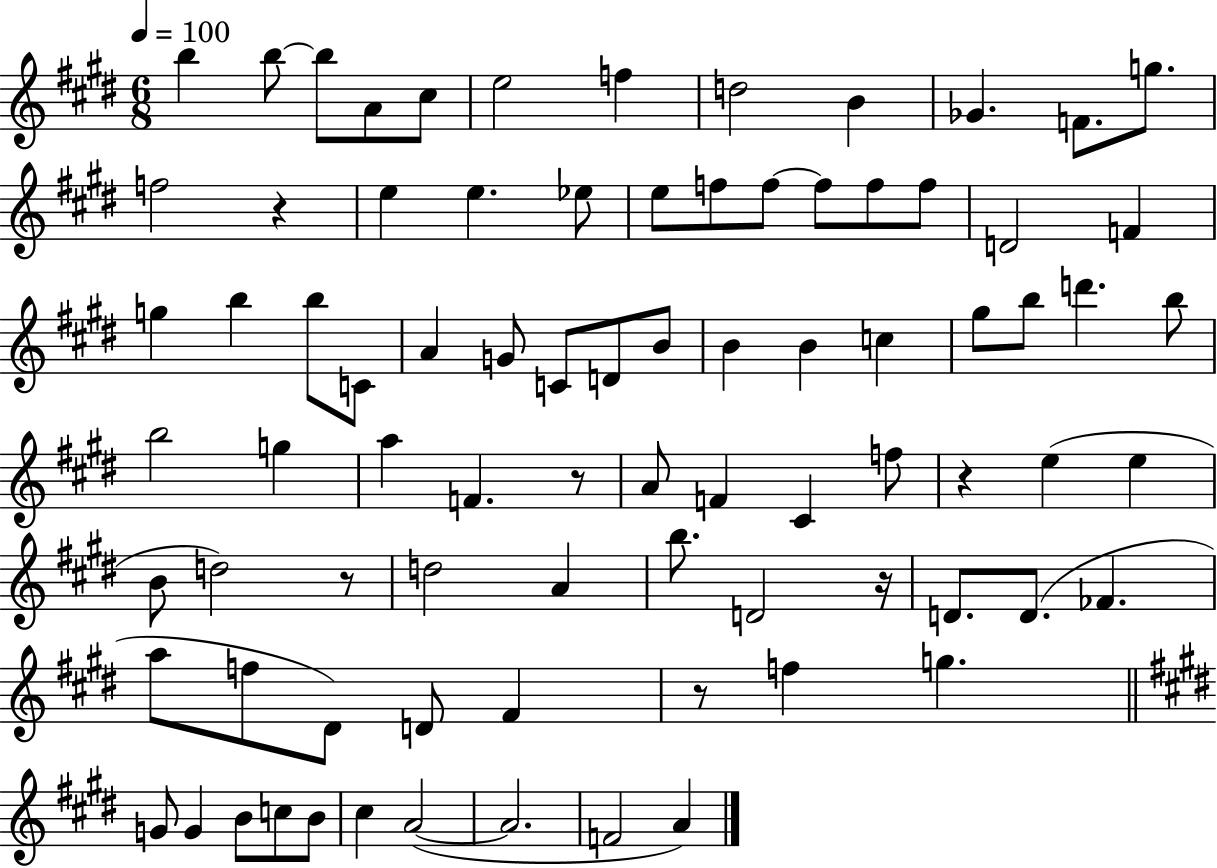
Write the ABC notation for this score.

X:1
T:
M:6/8
L:1/8
Q:1/4=100
K:E
b2 b- b A c | e4 =f2 | =d4 B2 | _G3 =F3/2 =g3/2 |
=f4 z2 | e2 e3 _e | e =f =f- =f =f =f | =D4 =F2 |
=g2 b2 b =C | A2 =G =C =D B | B2 B2 =c2 | g b =d'3 b |
b4 =g2 | a2 =F3 z | A =F2 C2 =f | z2 (e2 e2 |
B =d4) z | =d4 A2 | b3/2 =D4 z/2 | =D3/2 (=D3/2 _F3 |
a =f D) =D ^F2 | z =f2 =g3 ||
K:E
=G =G2 B =c B | c2 (A4- | A6 | =F4 A2) |]